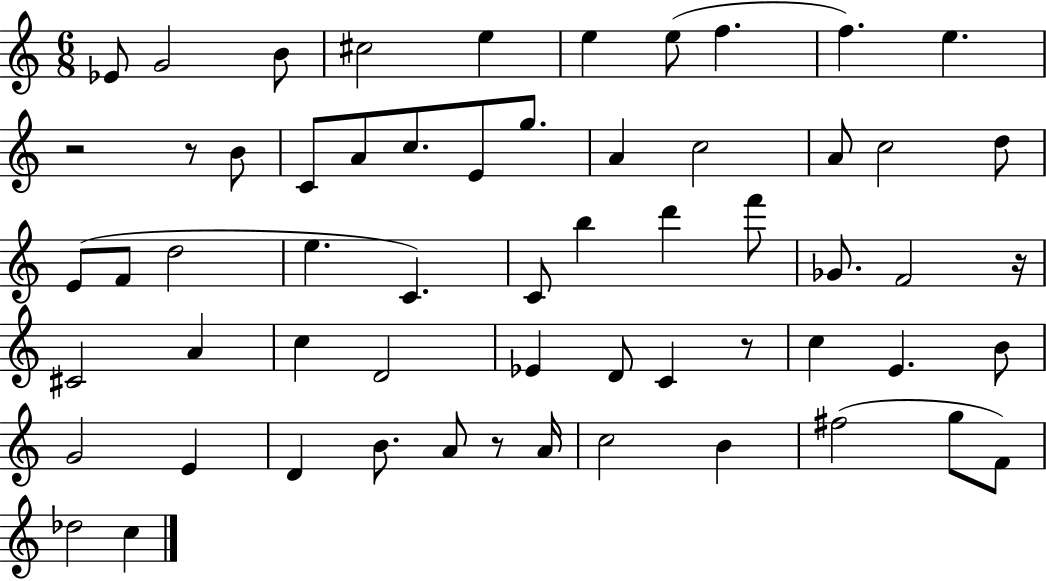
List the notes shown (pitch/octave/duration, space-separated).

Eb4/e G4/h B4/e C#5/h E5/q E5/q E5/e F5/q. F5/q. E5/q. R/h R/e B4/e C4/e A4/e C5/e. E4/e G5/e. A4/q C5/h A4/e C5/h D5/e E4/e F4/e D5/h E5/q. C4/q. C4/e B5/q D6/q F6/e Gb4/e. F4/h R/s C#4/h A4/q C5/q D4/h Eb4/q D4/e C4/q R/e C5/q E4/q. B4/e G4/h E4/q D4/q B4/e. A4/e R/e A4/s C5/h B4/q F#5/h G5/e F4/e Db5/h C5/q